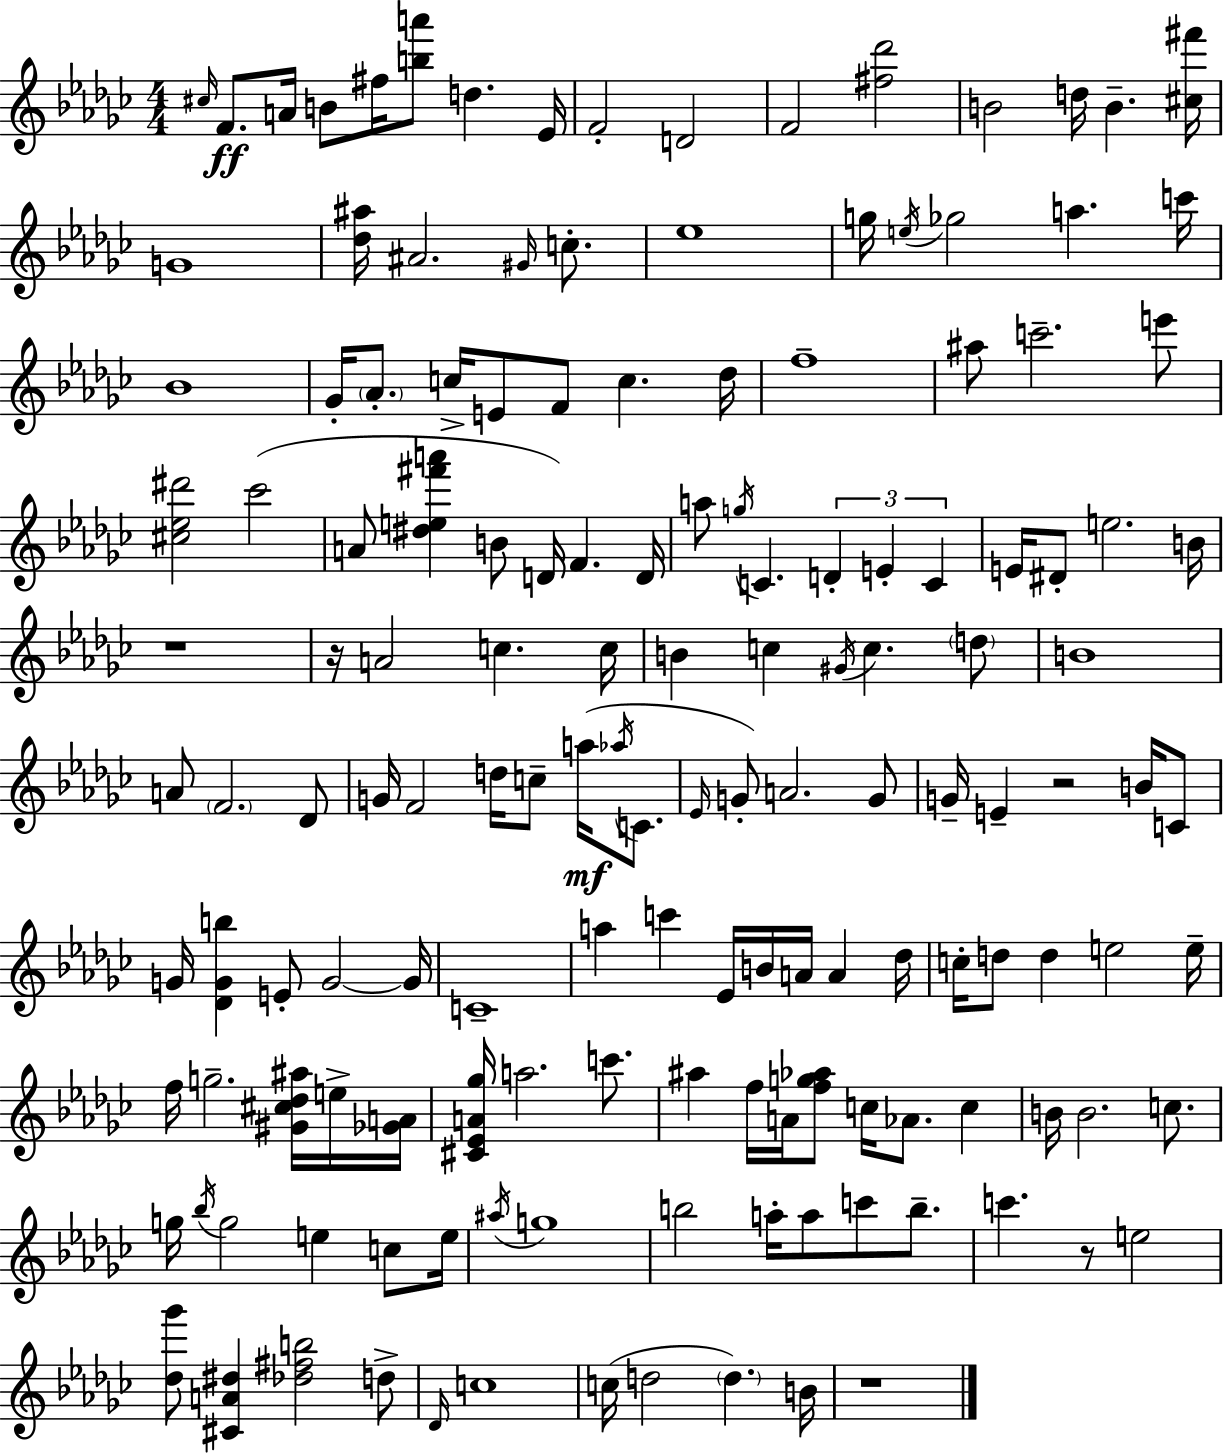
{C#5/s} F4/e. A4/s B4/e F#5/s [B5,A6]/e D5/q. Eb4/s F4/h D4/h F4/h [F#5,Db6]/h B4/h D5/s B4/q. [C#5,F#6]/s G4/w [Db5,A#5]/s A#4/h. {G#4/s} C5/e. Eb5/w G5/s {E5/s} Gb5/h A5/q. C6/s Bb4/w Gb4/s Ab4/e. C5/s E4/e F4/e C5/q. Db5/s F5/w A#5/e C6/h. E6/e [C#5,Eb5,D#6]/h Cb6/h A4/e [D#5,E5,F#6,A6]/q B4/e D4/s F4/q. D4/s A5/e {G5/s} C4/q. 3(D4/q E4/q C4/q) E4/s D#4/e E5/h. B4/s R/w R/s A4/h C5/q. C5/s B4/q C5/q {G#4/s} C5/q. D5/e B4/w A4/e F4/h. Db4/e G4/s F4/h D5/s C5/e A5/s {Ab5/s} C4/e. {Eb4/s} G4/e A4/h. G4/e G4/s E4/q R/h B4/s C4/e G4/s [Db4,G4,B5]/q E4/e G4/h G4/s C4/w A5/q C6/q Eb4/s B4/s A4/s A4/q Db5/s C5/s D5/e D5/q E5/h E5/s F5/s G5/h. [G#4,C#5,Db5,A#5]/s E5/s [Gb4,A4]/s [C#4,Eb4,A4,Gb5]/s A5/h. C6/e. A#5/q F5/s A4/s [F5,G5,Ab5]/e C5/s Ab4/e. C5/q B4/s B4/h. C5/e. G5/s {Bb5/s} G5/h E5/q C5/e E5/s {A#5/s} G5/w B5/h A5/s A5/e C6/e B5/e. C6/q. R/e E5/h [Db5,Gb6]/e [C#4,A4,D#5]/q [Db5,F#5,B5]/h D5/e {Db4/s} C5/w C5/s D5/h D5/q. B4/s R/w